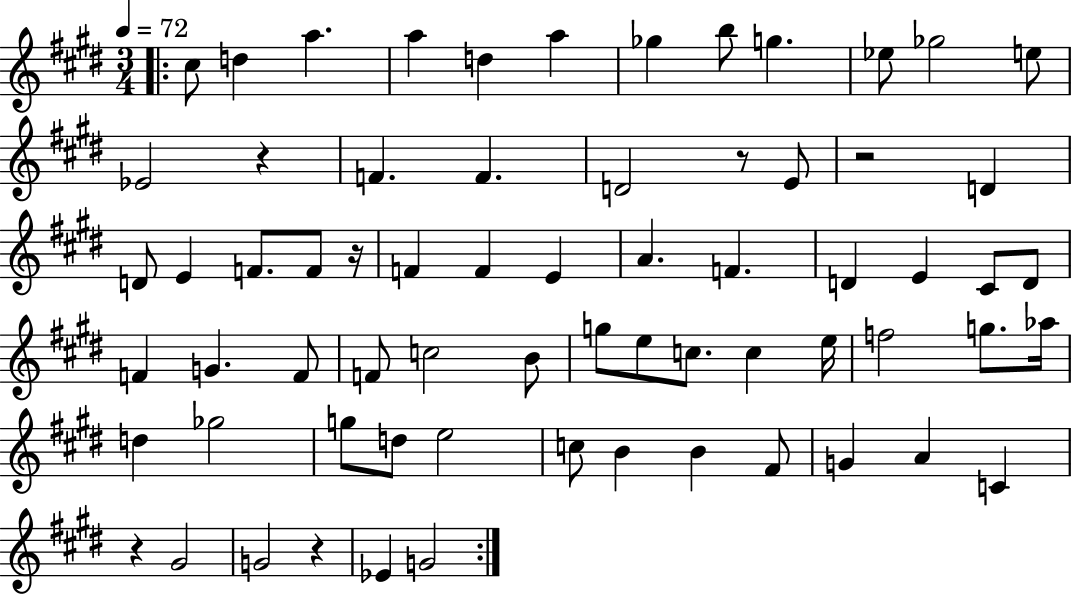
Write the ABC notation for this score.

X:1
T:
M:3/4
L:1/8
Q:1/4=72
K:E
|: c =d2 a3 | a2 =d2 a2 | _g2 b =g3 | _e _g4 =e |
_E4 z2 | =F3 =F3 | =D4 z E | z4 =D2 |
=D E2 =F3/2 =F z/2 | =F2 =F2 E2 | A3 =F3 | =D2 E2 C =D |
=F2 =G3 =F | =F =c4 B | =g e =c3/2 =c2 e/2 | =f4 =g3/2 _a/2 |
=d2 _g4 | =g =d e4 | =c B2 B2 F | =G2 A2 =C2 |
z2 G4 | =G4 z2 | _E2 =G4 :|